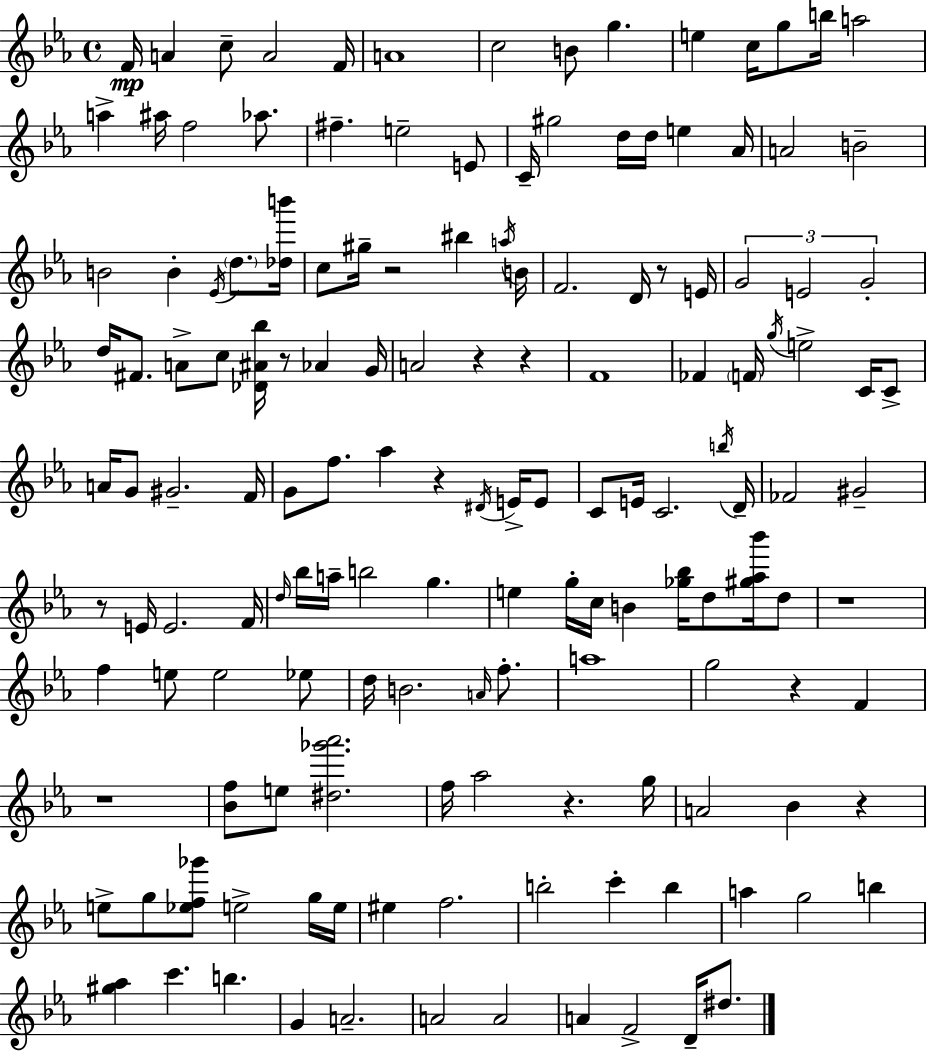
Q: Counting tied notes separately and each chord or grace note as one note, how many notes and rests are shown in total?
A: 149